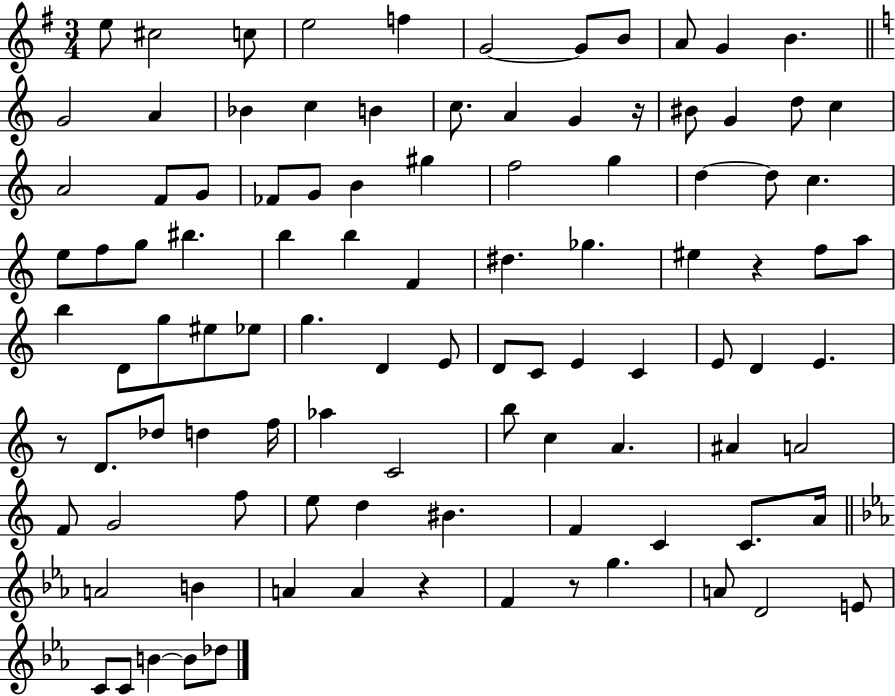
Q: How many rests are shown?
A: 5